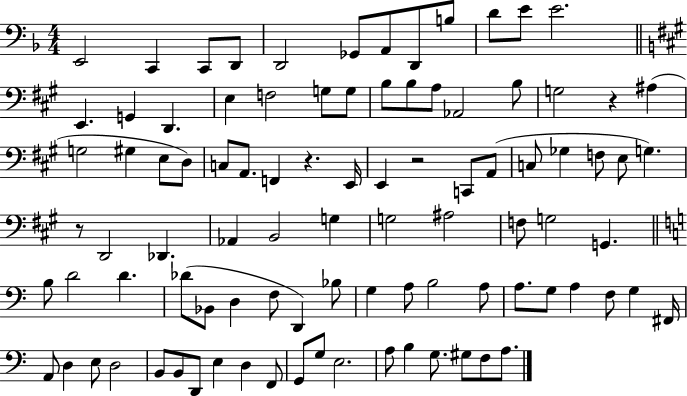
{
  \clef bass
  \numericTimeSignature
  \time 4/4
  \key f \major
  e,2 c,4 c,8 d,8 | d,2 ges,8 a,8 d,8 b8 | d'8 e'8 e'2. | \bar "||" \break \key a \major e,4. g,4 d,4. | e4 f2 g8 g8 | b8 b8 a8 aes,2 b8 | g2 r4 ais4( | \break g2 gis4 e8 d8) | c8 a,8. f,4 r4. e,16 | e,4 r2 c,8 a,8( | c8 ges4 f8 e8 g4.) | \break r8 d,2 des,4. | aes,4 b,2 g4 | g2 ais2 | f8 g2 g,4. | \break \bar "||" \break \key c \major b8 d'2 d'4. | des'8( bes,8 d4 f8 d,4) bes8 | g4 a8 b2 a8 | a8. g8 a4 f8 g4 fis,16 | \break a,8 d4 e8 d2 | b,8 b,8 d,8 e4 d4 f,8 | g,8 g8 e2. | a8 b4 g8. gis8 f8 a8. | \break \bar "|."
}